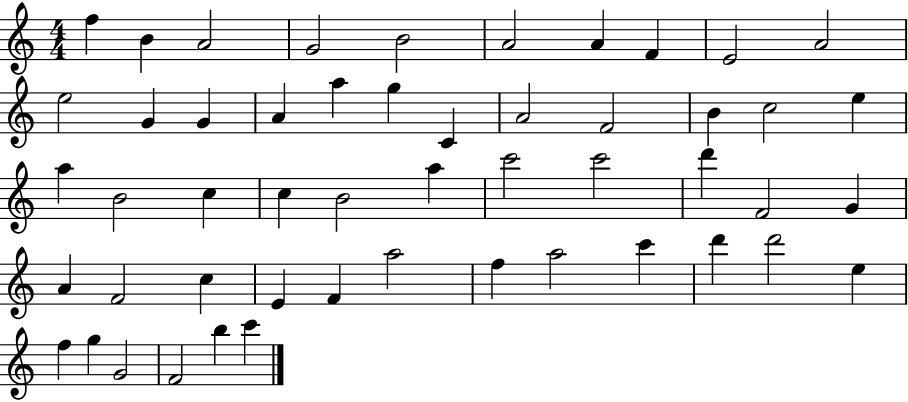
{
  \clef treble
  \numericTimeSignature
  \time 4/4
  \key c \major
  f''4 b'4 a'2 | g'2 b'2 | a'2 a'4 f'4 | e'2 a'2 | \break e''2 g'4 g'4 | a'4 a''4 g''4 c'4 | a'2 f'2 | b'4 c''2 e''4 | \break a''4 b'2 c''4 | c''4 b'2 a''4 | c'''2 c'''2 | d'''4 f'2 g'4 | \break a'4 f'2 c''4 | e'4 f'4 a''2 | f''4 a''2 c'''4 | d'''4 d'''2 e''4 | \break f''4 g''4 g'2 | f'2 b''4 c'''4 | \bar "|."
}